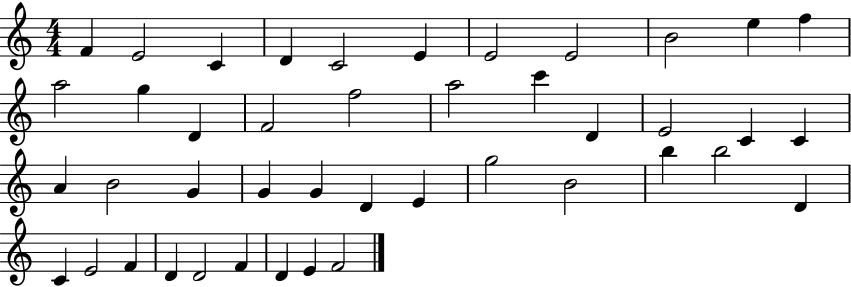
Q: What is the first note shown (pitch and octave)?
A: F4